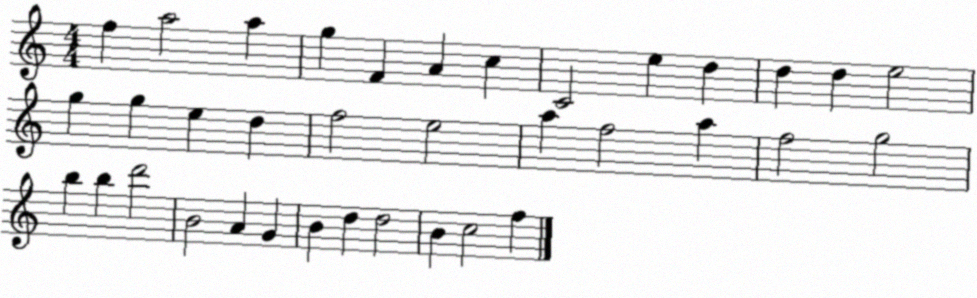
X:1
T:
M:4/4
L:1/8
K:C
f2 a4 a2 | g2 F2 A2 c2 | C4 e2 d2 | d2 d2 e4 |
g2 g2 e2 d2 | f4 e4 | a2 f4 a2 | f4 g4 |
b2 b2 d'4 | B4 A2 G2 | B2 d2 d4 | B2 c4 f2 |]